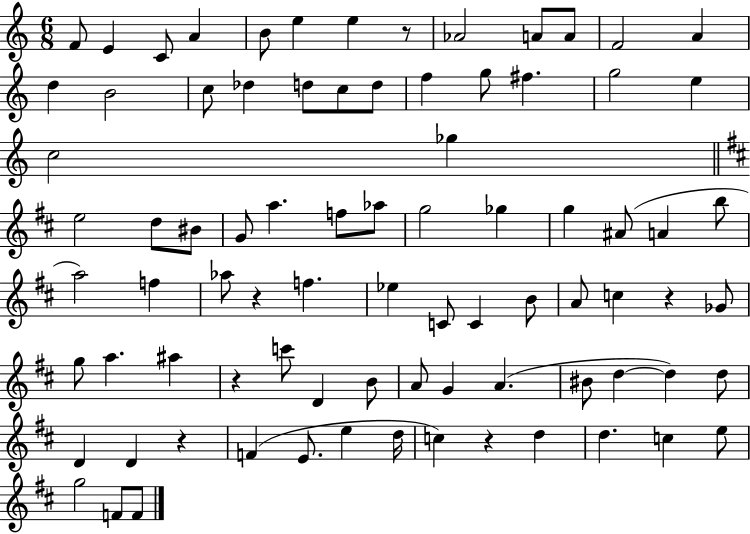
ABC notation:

X:1
T:
M:6/8
L:1/8
K:C
F E2 C A2 | B e2 e2 z | _A4 =A =A | F4 A2 |
d2 B4 | c _d2 =d c =d | f2 g ^f3 | g4 e2 |
c4 _g2 ||
K:Bm
e4 d ^B | G a3 =f _a | g4 _g2 | g2 (^A =A2 b |
a4) =f2 | _a z2 =f3 | _e2 =C =C2 B | A =c2 z2 _G |
g a3 ^a2 | z2 =c' D2 B | A G2 (A3 | ^B d2- d2) d |
D2 D2 z2 | (=F2 E3/2 e2 d/2 | =c2) z2 d2 | d3 =c2 e |
g4 =F =F |]